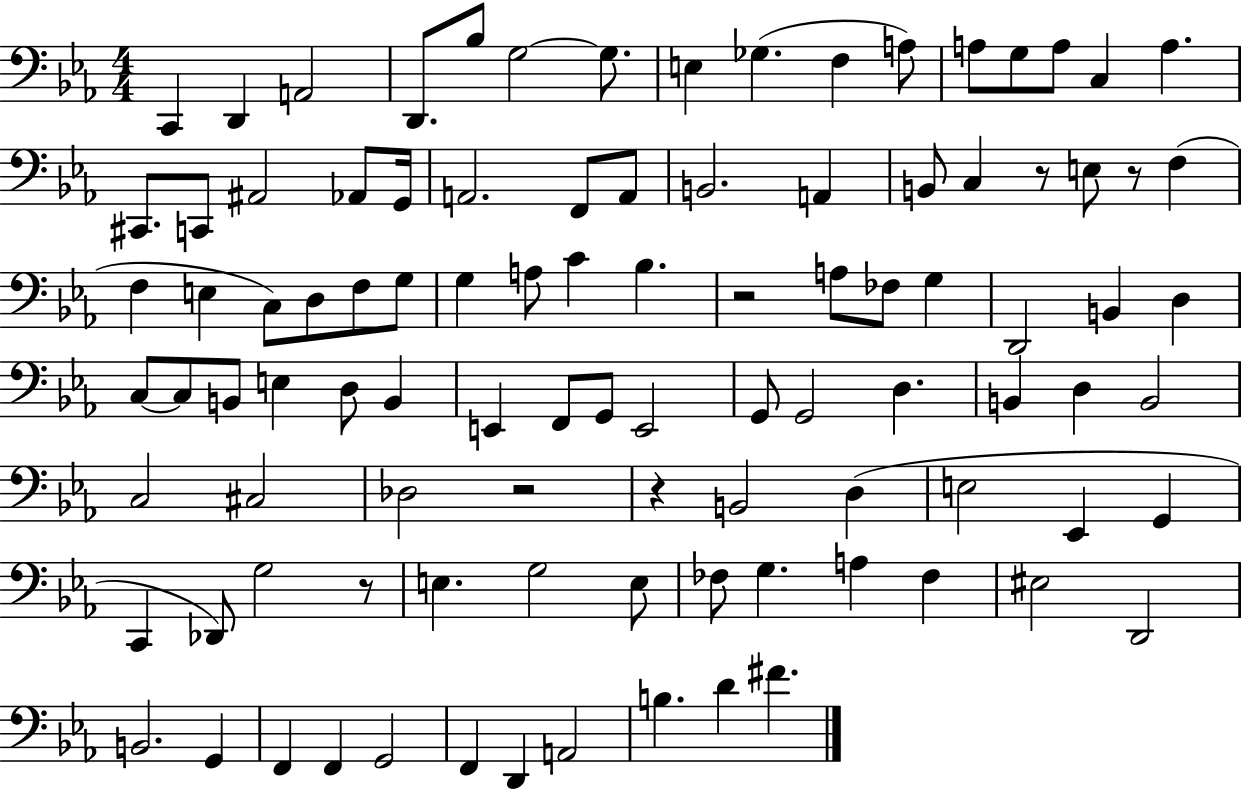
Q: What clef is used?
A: bass